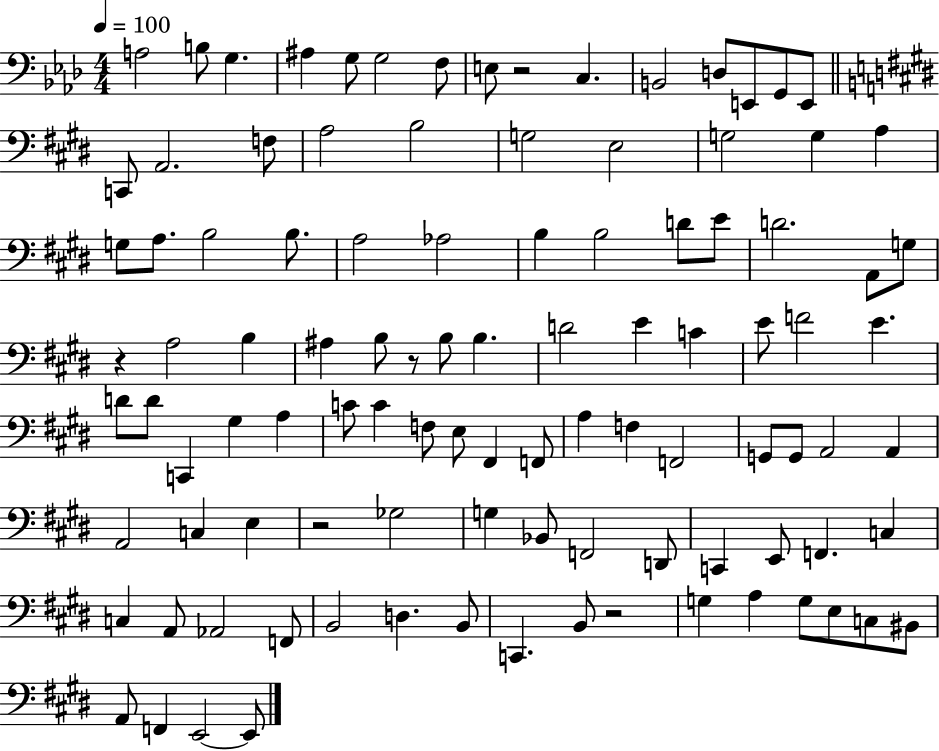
A3/h B3/e G3/q. A#3/q G3/e G3/h F3/e E3/e R/h C3/q. B2/h D3/e E2/e G2/e E2/e C2/e A2/h. F3/e A3/h B3/h G3/h E3/h G3/h G3/q A3/q G3/e A3/e. B3/h B3/e. A3/h Ab3/h B3/q B3/h D4/e E4/e D4/h. A2/e G3/e R/q A3/h B3/q A#3/q B3/e R/e B3/e B3/q. D4/h E4/q C4/q E4/e F4/h E4/q. D4/e D4/e C2/q G#3/q A3/q C4/e C4/q F3/e E3/e F#2/q F2/e A3/q F3/q F2/h G2/e G2/e A2/h A2/q A2/h C3/q E3/q R/h Gb3/h G3/q Bb2/e F2/h D2/e C2/q E2/e F2/q. C3/q C3/q A2/e Ab2/h F2/e B2/h D3/q. B2/e C2/q. B2/e R/h G3/q A3/q G3/e E3/e C3/e B#2/e A2/e F2/q E2/h E2/e